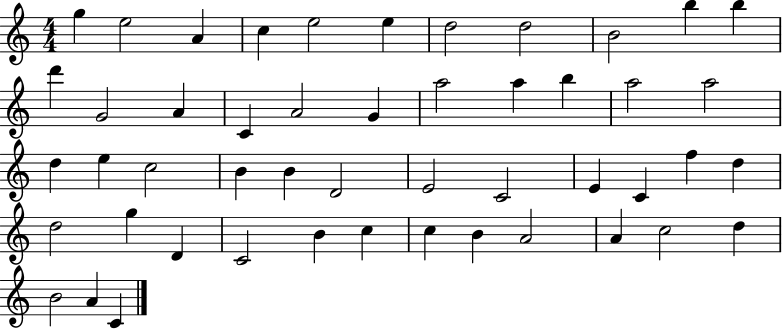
G5/q E5/h A4/q C5/q E5/h E5/q D5/h D5/h B4/h B5/q B5/q D6/q G4/h A4/q C4/q A4/h G4/q A5/h A5/q B5/q A5/h A5/h D5/q E5/q C5/h B4/q B4/q D4/h E4/h C4/h E4/q C4/q F5/q D5/q D5/h G5/q D4/q C4/h B4/q C5/q C5/q B4/q A4/h A4/q C5/h D5/q B4/h A4/q C4/q